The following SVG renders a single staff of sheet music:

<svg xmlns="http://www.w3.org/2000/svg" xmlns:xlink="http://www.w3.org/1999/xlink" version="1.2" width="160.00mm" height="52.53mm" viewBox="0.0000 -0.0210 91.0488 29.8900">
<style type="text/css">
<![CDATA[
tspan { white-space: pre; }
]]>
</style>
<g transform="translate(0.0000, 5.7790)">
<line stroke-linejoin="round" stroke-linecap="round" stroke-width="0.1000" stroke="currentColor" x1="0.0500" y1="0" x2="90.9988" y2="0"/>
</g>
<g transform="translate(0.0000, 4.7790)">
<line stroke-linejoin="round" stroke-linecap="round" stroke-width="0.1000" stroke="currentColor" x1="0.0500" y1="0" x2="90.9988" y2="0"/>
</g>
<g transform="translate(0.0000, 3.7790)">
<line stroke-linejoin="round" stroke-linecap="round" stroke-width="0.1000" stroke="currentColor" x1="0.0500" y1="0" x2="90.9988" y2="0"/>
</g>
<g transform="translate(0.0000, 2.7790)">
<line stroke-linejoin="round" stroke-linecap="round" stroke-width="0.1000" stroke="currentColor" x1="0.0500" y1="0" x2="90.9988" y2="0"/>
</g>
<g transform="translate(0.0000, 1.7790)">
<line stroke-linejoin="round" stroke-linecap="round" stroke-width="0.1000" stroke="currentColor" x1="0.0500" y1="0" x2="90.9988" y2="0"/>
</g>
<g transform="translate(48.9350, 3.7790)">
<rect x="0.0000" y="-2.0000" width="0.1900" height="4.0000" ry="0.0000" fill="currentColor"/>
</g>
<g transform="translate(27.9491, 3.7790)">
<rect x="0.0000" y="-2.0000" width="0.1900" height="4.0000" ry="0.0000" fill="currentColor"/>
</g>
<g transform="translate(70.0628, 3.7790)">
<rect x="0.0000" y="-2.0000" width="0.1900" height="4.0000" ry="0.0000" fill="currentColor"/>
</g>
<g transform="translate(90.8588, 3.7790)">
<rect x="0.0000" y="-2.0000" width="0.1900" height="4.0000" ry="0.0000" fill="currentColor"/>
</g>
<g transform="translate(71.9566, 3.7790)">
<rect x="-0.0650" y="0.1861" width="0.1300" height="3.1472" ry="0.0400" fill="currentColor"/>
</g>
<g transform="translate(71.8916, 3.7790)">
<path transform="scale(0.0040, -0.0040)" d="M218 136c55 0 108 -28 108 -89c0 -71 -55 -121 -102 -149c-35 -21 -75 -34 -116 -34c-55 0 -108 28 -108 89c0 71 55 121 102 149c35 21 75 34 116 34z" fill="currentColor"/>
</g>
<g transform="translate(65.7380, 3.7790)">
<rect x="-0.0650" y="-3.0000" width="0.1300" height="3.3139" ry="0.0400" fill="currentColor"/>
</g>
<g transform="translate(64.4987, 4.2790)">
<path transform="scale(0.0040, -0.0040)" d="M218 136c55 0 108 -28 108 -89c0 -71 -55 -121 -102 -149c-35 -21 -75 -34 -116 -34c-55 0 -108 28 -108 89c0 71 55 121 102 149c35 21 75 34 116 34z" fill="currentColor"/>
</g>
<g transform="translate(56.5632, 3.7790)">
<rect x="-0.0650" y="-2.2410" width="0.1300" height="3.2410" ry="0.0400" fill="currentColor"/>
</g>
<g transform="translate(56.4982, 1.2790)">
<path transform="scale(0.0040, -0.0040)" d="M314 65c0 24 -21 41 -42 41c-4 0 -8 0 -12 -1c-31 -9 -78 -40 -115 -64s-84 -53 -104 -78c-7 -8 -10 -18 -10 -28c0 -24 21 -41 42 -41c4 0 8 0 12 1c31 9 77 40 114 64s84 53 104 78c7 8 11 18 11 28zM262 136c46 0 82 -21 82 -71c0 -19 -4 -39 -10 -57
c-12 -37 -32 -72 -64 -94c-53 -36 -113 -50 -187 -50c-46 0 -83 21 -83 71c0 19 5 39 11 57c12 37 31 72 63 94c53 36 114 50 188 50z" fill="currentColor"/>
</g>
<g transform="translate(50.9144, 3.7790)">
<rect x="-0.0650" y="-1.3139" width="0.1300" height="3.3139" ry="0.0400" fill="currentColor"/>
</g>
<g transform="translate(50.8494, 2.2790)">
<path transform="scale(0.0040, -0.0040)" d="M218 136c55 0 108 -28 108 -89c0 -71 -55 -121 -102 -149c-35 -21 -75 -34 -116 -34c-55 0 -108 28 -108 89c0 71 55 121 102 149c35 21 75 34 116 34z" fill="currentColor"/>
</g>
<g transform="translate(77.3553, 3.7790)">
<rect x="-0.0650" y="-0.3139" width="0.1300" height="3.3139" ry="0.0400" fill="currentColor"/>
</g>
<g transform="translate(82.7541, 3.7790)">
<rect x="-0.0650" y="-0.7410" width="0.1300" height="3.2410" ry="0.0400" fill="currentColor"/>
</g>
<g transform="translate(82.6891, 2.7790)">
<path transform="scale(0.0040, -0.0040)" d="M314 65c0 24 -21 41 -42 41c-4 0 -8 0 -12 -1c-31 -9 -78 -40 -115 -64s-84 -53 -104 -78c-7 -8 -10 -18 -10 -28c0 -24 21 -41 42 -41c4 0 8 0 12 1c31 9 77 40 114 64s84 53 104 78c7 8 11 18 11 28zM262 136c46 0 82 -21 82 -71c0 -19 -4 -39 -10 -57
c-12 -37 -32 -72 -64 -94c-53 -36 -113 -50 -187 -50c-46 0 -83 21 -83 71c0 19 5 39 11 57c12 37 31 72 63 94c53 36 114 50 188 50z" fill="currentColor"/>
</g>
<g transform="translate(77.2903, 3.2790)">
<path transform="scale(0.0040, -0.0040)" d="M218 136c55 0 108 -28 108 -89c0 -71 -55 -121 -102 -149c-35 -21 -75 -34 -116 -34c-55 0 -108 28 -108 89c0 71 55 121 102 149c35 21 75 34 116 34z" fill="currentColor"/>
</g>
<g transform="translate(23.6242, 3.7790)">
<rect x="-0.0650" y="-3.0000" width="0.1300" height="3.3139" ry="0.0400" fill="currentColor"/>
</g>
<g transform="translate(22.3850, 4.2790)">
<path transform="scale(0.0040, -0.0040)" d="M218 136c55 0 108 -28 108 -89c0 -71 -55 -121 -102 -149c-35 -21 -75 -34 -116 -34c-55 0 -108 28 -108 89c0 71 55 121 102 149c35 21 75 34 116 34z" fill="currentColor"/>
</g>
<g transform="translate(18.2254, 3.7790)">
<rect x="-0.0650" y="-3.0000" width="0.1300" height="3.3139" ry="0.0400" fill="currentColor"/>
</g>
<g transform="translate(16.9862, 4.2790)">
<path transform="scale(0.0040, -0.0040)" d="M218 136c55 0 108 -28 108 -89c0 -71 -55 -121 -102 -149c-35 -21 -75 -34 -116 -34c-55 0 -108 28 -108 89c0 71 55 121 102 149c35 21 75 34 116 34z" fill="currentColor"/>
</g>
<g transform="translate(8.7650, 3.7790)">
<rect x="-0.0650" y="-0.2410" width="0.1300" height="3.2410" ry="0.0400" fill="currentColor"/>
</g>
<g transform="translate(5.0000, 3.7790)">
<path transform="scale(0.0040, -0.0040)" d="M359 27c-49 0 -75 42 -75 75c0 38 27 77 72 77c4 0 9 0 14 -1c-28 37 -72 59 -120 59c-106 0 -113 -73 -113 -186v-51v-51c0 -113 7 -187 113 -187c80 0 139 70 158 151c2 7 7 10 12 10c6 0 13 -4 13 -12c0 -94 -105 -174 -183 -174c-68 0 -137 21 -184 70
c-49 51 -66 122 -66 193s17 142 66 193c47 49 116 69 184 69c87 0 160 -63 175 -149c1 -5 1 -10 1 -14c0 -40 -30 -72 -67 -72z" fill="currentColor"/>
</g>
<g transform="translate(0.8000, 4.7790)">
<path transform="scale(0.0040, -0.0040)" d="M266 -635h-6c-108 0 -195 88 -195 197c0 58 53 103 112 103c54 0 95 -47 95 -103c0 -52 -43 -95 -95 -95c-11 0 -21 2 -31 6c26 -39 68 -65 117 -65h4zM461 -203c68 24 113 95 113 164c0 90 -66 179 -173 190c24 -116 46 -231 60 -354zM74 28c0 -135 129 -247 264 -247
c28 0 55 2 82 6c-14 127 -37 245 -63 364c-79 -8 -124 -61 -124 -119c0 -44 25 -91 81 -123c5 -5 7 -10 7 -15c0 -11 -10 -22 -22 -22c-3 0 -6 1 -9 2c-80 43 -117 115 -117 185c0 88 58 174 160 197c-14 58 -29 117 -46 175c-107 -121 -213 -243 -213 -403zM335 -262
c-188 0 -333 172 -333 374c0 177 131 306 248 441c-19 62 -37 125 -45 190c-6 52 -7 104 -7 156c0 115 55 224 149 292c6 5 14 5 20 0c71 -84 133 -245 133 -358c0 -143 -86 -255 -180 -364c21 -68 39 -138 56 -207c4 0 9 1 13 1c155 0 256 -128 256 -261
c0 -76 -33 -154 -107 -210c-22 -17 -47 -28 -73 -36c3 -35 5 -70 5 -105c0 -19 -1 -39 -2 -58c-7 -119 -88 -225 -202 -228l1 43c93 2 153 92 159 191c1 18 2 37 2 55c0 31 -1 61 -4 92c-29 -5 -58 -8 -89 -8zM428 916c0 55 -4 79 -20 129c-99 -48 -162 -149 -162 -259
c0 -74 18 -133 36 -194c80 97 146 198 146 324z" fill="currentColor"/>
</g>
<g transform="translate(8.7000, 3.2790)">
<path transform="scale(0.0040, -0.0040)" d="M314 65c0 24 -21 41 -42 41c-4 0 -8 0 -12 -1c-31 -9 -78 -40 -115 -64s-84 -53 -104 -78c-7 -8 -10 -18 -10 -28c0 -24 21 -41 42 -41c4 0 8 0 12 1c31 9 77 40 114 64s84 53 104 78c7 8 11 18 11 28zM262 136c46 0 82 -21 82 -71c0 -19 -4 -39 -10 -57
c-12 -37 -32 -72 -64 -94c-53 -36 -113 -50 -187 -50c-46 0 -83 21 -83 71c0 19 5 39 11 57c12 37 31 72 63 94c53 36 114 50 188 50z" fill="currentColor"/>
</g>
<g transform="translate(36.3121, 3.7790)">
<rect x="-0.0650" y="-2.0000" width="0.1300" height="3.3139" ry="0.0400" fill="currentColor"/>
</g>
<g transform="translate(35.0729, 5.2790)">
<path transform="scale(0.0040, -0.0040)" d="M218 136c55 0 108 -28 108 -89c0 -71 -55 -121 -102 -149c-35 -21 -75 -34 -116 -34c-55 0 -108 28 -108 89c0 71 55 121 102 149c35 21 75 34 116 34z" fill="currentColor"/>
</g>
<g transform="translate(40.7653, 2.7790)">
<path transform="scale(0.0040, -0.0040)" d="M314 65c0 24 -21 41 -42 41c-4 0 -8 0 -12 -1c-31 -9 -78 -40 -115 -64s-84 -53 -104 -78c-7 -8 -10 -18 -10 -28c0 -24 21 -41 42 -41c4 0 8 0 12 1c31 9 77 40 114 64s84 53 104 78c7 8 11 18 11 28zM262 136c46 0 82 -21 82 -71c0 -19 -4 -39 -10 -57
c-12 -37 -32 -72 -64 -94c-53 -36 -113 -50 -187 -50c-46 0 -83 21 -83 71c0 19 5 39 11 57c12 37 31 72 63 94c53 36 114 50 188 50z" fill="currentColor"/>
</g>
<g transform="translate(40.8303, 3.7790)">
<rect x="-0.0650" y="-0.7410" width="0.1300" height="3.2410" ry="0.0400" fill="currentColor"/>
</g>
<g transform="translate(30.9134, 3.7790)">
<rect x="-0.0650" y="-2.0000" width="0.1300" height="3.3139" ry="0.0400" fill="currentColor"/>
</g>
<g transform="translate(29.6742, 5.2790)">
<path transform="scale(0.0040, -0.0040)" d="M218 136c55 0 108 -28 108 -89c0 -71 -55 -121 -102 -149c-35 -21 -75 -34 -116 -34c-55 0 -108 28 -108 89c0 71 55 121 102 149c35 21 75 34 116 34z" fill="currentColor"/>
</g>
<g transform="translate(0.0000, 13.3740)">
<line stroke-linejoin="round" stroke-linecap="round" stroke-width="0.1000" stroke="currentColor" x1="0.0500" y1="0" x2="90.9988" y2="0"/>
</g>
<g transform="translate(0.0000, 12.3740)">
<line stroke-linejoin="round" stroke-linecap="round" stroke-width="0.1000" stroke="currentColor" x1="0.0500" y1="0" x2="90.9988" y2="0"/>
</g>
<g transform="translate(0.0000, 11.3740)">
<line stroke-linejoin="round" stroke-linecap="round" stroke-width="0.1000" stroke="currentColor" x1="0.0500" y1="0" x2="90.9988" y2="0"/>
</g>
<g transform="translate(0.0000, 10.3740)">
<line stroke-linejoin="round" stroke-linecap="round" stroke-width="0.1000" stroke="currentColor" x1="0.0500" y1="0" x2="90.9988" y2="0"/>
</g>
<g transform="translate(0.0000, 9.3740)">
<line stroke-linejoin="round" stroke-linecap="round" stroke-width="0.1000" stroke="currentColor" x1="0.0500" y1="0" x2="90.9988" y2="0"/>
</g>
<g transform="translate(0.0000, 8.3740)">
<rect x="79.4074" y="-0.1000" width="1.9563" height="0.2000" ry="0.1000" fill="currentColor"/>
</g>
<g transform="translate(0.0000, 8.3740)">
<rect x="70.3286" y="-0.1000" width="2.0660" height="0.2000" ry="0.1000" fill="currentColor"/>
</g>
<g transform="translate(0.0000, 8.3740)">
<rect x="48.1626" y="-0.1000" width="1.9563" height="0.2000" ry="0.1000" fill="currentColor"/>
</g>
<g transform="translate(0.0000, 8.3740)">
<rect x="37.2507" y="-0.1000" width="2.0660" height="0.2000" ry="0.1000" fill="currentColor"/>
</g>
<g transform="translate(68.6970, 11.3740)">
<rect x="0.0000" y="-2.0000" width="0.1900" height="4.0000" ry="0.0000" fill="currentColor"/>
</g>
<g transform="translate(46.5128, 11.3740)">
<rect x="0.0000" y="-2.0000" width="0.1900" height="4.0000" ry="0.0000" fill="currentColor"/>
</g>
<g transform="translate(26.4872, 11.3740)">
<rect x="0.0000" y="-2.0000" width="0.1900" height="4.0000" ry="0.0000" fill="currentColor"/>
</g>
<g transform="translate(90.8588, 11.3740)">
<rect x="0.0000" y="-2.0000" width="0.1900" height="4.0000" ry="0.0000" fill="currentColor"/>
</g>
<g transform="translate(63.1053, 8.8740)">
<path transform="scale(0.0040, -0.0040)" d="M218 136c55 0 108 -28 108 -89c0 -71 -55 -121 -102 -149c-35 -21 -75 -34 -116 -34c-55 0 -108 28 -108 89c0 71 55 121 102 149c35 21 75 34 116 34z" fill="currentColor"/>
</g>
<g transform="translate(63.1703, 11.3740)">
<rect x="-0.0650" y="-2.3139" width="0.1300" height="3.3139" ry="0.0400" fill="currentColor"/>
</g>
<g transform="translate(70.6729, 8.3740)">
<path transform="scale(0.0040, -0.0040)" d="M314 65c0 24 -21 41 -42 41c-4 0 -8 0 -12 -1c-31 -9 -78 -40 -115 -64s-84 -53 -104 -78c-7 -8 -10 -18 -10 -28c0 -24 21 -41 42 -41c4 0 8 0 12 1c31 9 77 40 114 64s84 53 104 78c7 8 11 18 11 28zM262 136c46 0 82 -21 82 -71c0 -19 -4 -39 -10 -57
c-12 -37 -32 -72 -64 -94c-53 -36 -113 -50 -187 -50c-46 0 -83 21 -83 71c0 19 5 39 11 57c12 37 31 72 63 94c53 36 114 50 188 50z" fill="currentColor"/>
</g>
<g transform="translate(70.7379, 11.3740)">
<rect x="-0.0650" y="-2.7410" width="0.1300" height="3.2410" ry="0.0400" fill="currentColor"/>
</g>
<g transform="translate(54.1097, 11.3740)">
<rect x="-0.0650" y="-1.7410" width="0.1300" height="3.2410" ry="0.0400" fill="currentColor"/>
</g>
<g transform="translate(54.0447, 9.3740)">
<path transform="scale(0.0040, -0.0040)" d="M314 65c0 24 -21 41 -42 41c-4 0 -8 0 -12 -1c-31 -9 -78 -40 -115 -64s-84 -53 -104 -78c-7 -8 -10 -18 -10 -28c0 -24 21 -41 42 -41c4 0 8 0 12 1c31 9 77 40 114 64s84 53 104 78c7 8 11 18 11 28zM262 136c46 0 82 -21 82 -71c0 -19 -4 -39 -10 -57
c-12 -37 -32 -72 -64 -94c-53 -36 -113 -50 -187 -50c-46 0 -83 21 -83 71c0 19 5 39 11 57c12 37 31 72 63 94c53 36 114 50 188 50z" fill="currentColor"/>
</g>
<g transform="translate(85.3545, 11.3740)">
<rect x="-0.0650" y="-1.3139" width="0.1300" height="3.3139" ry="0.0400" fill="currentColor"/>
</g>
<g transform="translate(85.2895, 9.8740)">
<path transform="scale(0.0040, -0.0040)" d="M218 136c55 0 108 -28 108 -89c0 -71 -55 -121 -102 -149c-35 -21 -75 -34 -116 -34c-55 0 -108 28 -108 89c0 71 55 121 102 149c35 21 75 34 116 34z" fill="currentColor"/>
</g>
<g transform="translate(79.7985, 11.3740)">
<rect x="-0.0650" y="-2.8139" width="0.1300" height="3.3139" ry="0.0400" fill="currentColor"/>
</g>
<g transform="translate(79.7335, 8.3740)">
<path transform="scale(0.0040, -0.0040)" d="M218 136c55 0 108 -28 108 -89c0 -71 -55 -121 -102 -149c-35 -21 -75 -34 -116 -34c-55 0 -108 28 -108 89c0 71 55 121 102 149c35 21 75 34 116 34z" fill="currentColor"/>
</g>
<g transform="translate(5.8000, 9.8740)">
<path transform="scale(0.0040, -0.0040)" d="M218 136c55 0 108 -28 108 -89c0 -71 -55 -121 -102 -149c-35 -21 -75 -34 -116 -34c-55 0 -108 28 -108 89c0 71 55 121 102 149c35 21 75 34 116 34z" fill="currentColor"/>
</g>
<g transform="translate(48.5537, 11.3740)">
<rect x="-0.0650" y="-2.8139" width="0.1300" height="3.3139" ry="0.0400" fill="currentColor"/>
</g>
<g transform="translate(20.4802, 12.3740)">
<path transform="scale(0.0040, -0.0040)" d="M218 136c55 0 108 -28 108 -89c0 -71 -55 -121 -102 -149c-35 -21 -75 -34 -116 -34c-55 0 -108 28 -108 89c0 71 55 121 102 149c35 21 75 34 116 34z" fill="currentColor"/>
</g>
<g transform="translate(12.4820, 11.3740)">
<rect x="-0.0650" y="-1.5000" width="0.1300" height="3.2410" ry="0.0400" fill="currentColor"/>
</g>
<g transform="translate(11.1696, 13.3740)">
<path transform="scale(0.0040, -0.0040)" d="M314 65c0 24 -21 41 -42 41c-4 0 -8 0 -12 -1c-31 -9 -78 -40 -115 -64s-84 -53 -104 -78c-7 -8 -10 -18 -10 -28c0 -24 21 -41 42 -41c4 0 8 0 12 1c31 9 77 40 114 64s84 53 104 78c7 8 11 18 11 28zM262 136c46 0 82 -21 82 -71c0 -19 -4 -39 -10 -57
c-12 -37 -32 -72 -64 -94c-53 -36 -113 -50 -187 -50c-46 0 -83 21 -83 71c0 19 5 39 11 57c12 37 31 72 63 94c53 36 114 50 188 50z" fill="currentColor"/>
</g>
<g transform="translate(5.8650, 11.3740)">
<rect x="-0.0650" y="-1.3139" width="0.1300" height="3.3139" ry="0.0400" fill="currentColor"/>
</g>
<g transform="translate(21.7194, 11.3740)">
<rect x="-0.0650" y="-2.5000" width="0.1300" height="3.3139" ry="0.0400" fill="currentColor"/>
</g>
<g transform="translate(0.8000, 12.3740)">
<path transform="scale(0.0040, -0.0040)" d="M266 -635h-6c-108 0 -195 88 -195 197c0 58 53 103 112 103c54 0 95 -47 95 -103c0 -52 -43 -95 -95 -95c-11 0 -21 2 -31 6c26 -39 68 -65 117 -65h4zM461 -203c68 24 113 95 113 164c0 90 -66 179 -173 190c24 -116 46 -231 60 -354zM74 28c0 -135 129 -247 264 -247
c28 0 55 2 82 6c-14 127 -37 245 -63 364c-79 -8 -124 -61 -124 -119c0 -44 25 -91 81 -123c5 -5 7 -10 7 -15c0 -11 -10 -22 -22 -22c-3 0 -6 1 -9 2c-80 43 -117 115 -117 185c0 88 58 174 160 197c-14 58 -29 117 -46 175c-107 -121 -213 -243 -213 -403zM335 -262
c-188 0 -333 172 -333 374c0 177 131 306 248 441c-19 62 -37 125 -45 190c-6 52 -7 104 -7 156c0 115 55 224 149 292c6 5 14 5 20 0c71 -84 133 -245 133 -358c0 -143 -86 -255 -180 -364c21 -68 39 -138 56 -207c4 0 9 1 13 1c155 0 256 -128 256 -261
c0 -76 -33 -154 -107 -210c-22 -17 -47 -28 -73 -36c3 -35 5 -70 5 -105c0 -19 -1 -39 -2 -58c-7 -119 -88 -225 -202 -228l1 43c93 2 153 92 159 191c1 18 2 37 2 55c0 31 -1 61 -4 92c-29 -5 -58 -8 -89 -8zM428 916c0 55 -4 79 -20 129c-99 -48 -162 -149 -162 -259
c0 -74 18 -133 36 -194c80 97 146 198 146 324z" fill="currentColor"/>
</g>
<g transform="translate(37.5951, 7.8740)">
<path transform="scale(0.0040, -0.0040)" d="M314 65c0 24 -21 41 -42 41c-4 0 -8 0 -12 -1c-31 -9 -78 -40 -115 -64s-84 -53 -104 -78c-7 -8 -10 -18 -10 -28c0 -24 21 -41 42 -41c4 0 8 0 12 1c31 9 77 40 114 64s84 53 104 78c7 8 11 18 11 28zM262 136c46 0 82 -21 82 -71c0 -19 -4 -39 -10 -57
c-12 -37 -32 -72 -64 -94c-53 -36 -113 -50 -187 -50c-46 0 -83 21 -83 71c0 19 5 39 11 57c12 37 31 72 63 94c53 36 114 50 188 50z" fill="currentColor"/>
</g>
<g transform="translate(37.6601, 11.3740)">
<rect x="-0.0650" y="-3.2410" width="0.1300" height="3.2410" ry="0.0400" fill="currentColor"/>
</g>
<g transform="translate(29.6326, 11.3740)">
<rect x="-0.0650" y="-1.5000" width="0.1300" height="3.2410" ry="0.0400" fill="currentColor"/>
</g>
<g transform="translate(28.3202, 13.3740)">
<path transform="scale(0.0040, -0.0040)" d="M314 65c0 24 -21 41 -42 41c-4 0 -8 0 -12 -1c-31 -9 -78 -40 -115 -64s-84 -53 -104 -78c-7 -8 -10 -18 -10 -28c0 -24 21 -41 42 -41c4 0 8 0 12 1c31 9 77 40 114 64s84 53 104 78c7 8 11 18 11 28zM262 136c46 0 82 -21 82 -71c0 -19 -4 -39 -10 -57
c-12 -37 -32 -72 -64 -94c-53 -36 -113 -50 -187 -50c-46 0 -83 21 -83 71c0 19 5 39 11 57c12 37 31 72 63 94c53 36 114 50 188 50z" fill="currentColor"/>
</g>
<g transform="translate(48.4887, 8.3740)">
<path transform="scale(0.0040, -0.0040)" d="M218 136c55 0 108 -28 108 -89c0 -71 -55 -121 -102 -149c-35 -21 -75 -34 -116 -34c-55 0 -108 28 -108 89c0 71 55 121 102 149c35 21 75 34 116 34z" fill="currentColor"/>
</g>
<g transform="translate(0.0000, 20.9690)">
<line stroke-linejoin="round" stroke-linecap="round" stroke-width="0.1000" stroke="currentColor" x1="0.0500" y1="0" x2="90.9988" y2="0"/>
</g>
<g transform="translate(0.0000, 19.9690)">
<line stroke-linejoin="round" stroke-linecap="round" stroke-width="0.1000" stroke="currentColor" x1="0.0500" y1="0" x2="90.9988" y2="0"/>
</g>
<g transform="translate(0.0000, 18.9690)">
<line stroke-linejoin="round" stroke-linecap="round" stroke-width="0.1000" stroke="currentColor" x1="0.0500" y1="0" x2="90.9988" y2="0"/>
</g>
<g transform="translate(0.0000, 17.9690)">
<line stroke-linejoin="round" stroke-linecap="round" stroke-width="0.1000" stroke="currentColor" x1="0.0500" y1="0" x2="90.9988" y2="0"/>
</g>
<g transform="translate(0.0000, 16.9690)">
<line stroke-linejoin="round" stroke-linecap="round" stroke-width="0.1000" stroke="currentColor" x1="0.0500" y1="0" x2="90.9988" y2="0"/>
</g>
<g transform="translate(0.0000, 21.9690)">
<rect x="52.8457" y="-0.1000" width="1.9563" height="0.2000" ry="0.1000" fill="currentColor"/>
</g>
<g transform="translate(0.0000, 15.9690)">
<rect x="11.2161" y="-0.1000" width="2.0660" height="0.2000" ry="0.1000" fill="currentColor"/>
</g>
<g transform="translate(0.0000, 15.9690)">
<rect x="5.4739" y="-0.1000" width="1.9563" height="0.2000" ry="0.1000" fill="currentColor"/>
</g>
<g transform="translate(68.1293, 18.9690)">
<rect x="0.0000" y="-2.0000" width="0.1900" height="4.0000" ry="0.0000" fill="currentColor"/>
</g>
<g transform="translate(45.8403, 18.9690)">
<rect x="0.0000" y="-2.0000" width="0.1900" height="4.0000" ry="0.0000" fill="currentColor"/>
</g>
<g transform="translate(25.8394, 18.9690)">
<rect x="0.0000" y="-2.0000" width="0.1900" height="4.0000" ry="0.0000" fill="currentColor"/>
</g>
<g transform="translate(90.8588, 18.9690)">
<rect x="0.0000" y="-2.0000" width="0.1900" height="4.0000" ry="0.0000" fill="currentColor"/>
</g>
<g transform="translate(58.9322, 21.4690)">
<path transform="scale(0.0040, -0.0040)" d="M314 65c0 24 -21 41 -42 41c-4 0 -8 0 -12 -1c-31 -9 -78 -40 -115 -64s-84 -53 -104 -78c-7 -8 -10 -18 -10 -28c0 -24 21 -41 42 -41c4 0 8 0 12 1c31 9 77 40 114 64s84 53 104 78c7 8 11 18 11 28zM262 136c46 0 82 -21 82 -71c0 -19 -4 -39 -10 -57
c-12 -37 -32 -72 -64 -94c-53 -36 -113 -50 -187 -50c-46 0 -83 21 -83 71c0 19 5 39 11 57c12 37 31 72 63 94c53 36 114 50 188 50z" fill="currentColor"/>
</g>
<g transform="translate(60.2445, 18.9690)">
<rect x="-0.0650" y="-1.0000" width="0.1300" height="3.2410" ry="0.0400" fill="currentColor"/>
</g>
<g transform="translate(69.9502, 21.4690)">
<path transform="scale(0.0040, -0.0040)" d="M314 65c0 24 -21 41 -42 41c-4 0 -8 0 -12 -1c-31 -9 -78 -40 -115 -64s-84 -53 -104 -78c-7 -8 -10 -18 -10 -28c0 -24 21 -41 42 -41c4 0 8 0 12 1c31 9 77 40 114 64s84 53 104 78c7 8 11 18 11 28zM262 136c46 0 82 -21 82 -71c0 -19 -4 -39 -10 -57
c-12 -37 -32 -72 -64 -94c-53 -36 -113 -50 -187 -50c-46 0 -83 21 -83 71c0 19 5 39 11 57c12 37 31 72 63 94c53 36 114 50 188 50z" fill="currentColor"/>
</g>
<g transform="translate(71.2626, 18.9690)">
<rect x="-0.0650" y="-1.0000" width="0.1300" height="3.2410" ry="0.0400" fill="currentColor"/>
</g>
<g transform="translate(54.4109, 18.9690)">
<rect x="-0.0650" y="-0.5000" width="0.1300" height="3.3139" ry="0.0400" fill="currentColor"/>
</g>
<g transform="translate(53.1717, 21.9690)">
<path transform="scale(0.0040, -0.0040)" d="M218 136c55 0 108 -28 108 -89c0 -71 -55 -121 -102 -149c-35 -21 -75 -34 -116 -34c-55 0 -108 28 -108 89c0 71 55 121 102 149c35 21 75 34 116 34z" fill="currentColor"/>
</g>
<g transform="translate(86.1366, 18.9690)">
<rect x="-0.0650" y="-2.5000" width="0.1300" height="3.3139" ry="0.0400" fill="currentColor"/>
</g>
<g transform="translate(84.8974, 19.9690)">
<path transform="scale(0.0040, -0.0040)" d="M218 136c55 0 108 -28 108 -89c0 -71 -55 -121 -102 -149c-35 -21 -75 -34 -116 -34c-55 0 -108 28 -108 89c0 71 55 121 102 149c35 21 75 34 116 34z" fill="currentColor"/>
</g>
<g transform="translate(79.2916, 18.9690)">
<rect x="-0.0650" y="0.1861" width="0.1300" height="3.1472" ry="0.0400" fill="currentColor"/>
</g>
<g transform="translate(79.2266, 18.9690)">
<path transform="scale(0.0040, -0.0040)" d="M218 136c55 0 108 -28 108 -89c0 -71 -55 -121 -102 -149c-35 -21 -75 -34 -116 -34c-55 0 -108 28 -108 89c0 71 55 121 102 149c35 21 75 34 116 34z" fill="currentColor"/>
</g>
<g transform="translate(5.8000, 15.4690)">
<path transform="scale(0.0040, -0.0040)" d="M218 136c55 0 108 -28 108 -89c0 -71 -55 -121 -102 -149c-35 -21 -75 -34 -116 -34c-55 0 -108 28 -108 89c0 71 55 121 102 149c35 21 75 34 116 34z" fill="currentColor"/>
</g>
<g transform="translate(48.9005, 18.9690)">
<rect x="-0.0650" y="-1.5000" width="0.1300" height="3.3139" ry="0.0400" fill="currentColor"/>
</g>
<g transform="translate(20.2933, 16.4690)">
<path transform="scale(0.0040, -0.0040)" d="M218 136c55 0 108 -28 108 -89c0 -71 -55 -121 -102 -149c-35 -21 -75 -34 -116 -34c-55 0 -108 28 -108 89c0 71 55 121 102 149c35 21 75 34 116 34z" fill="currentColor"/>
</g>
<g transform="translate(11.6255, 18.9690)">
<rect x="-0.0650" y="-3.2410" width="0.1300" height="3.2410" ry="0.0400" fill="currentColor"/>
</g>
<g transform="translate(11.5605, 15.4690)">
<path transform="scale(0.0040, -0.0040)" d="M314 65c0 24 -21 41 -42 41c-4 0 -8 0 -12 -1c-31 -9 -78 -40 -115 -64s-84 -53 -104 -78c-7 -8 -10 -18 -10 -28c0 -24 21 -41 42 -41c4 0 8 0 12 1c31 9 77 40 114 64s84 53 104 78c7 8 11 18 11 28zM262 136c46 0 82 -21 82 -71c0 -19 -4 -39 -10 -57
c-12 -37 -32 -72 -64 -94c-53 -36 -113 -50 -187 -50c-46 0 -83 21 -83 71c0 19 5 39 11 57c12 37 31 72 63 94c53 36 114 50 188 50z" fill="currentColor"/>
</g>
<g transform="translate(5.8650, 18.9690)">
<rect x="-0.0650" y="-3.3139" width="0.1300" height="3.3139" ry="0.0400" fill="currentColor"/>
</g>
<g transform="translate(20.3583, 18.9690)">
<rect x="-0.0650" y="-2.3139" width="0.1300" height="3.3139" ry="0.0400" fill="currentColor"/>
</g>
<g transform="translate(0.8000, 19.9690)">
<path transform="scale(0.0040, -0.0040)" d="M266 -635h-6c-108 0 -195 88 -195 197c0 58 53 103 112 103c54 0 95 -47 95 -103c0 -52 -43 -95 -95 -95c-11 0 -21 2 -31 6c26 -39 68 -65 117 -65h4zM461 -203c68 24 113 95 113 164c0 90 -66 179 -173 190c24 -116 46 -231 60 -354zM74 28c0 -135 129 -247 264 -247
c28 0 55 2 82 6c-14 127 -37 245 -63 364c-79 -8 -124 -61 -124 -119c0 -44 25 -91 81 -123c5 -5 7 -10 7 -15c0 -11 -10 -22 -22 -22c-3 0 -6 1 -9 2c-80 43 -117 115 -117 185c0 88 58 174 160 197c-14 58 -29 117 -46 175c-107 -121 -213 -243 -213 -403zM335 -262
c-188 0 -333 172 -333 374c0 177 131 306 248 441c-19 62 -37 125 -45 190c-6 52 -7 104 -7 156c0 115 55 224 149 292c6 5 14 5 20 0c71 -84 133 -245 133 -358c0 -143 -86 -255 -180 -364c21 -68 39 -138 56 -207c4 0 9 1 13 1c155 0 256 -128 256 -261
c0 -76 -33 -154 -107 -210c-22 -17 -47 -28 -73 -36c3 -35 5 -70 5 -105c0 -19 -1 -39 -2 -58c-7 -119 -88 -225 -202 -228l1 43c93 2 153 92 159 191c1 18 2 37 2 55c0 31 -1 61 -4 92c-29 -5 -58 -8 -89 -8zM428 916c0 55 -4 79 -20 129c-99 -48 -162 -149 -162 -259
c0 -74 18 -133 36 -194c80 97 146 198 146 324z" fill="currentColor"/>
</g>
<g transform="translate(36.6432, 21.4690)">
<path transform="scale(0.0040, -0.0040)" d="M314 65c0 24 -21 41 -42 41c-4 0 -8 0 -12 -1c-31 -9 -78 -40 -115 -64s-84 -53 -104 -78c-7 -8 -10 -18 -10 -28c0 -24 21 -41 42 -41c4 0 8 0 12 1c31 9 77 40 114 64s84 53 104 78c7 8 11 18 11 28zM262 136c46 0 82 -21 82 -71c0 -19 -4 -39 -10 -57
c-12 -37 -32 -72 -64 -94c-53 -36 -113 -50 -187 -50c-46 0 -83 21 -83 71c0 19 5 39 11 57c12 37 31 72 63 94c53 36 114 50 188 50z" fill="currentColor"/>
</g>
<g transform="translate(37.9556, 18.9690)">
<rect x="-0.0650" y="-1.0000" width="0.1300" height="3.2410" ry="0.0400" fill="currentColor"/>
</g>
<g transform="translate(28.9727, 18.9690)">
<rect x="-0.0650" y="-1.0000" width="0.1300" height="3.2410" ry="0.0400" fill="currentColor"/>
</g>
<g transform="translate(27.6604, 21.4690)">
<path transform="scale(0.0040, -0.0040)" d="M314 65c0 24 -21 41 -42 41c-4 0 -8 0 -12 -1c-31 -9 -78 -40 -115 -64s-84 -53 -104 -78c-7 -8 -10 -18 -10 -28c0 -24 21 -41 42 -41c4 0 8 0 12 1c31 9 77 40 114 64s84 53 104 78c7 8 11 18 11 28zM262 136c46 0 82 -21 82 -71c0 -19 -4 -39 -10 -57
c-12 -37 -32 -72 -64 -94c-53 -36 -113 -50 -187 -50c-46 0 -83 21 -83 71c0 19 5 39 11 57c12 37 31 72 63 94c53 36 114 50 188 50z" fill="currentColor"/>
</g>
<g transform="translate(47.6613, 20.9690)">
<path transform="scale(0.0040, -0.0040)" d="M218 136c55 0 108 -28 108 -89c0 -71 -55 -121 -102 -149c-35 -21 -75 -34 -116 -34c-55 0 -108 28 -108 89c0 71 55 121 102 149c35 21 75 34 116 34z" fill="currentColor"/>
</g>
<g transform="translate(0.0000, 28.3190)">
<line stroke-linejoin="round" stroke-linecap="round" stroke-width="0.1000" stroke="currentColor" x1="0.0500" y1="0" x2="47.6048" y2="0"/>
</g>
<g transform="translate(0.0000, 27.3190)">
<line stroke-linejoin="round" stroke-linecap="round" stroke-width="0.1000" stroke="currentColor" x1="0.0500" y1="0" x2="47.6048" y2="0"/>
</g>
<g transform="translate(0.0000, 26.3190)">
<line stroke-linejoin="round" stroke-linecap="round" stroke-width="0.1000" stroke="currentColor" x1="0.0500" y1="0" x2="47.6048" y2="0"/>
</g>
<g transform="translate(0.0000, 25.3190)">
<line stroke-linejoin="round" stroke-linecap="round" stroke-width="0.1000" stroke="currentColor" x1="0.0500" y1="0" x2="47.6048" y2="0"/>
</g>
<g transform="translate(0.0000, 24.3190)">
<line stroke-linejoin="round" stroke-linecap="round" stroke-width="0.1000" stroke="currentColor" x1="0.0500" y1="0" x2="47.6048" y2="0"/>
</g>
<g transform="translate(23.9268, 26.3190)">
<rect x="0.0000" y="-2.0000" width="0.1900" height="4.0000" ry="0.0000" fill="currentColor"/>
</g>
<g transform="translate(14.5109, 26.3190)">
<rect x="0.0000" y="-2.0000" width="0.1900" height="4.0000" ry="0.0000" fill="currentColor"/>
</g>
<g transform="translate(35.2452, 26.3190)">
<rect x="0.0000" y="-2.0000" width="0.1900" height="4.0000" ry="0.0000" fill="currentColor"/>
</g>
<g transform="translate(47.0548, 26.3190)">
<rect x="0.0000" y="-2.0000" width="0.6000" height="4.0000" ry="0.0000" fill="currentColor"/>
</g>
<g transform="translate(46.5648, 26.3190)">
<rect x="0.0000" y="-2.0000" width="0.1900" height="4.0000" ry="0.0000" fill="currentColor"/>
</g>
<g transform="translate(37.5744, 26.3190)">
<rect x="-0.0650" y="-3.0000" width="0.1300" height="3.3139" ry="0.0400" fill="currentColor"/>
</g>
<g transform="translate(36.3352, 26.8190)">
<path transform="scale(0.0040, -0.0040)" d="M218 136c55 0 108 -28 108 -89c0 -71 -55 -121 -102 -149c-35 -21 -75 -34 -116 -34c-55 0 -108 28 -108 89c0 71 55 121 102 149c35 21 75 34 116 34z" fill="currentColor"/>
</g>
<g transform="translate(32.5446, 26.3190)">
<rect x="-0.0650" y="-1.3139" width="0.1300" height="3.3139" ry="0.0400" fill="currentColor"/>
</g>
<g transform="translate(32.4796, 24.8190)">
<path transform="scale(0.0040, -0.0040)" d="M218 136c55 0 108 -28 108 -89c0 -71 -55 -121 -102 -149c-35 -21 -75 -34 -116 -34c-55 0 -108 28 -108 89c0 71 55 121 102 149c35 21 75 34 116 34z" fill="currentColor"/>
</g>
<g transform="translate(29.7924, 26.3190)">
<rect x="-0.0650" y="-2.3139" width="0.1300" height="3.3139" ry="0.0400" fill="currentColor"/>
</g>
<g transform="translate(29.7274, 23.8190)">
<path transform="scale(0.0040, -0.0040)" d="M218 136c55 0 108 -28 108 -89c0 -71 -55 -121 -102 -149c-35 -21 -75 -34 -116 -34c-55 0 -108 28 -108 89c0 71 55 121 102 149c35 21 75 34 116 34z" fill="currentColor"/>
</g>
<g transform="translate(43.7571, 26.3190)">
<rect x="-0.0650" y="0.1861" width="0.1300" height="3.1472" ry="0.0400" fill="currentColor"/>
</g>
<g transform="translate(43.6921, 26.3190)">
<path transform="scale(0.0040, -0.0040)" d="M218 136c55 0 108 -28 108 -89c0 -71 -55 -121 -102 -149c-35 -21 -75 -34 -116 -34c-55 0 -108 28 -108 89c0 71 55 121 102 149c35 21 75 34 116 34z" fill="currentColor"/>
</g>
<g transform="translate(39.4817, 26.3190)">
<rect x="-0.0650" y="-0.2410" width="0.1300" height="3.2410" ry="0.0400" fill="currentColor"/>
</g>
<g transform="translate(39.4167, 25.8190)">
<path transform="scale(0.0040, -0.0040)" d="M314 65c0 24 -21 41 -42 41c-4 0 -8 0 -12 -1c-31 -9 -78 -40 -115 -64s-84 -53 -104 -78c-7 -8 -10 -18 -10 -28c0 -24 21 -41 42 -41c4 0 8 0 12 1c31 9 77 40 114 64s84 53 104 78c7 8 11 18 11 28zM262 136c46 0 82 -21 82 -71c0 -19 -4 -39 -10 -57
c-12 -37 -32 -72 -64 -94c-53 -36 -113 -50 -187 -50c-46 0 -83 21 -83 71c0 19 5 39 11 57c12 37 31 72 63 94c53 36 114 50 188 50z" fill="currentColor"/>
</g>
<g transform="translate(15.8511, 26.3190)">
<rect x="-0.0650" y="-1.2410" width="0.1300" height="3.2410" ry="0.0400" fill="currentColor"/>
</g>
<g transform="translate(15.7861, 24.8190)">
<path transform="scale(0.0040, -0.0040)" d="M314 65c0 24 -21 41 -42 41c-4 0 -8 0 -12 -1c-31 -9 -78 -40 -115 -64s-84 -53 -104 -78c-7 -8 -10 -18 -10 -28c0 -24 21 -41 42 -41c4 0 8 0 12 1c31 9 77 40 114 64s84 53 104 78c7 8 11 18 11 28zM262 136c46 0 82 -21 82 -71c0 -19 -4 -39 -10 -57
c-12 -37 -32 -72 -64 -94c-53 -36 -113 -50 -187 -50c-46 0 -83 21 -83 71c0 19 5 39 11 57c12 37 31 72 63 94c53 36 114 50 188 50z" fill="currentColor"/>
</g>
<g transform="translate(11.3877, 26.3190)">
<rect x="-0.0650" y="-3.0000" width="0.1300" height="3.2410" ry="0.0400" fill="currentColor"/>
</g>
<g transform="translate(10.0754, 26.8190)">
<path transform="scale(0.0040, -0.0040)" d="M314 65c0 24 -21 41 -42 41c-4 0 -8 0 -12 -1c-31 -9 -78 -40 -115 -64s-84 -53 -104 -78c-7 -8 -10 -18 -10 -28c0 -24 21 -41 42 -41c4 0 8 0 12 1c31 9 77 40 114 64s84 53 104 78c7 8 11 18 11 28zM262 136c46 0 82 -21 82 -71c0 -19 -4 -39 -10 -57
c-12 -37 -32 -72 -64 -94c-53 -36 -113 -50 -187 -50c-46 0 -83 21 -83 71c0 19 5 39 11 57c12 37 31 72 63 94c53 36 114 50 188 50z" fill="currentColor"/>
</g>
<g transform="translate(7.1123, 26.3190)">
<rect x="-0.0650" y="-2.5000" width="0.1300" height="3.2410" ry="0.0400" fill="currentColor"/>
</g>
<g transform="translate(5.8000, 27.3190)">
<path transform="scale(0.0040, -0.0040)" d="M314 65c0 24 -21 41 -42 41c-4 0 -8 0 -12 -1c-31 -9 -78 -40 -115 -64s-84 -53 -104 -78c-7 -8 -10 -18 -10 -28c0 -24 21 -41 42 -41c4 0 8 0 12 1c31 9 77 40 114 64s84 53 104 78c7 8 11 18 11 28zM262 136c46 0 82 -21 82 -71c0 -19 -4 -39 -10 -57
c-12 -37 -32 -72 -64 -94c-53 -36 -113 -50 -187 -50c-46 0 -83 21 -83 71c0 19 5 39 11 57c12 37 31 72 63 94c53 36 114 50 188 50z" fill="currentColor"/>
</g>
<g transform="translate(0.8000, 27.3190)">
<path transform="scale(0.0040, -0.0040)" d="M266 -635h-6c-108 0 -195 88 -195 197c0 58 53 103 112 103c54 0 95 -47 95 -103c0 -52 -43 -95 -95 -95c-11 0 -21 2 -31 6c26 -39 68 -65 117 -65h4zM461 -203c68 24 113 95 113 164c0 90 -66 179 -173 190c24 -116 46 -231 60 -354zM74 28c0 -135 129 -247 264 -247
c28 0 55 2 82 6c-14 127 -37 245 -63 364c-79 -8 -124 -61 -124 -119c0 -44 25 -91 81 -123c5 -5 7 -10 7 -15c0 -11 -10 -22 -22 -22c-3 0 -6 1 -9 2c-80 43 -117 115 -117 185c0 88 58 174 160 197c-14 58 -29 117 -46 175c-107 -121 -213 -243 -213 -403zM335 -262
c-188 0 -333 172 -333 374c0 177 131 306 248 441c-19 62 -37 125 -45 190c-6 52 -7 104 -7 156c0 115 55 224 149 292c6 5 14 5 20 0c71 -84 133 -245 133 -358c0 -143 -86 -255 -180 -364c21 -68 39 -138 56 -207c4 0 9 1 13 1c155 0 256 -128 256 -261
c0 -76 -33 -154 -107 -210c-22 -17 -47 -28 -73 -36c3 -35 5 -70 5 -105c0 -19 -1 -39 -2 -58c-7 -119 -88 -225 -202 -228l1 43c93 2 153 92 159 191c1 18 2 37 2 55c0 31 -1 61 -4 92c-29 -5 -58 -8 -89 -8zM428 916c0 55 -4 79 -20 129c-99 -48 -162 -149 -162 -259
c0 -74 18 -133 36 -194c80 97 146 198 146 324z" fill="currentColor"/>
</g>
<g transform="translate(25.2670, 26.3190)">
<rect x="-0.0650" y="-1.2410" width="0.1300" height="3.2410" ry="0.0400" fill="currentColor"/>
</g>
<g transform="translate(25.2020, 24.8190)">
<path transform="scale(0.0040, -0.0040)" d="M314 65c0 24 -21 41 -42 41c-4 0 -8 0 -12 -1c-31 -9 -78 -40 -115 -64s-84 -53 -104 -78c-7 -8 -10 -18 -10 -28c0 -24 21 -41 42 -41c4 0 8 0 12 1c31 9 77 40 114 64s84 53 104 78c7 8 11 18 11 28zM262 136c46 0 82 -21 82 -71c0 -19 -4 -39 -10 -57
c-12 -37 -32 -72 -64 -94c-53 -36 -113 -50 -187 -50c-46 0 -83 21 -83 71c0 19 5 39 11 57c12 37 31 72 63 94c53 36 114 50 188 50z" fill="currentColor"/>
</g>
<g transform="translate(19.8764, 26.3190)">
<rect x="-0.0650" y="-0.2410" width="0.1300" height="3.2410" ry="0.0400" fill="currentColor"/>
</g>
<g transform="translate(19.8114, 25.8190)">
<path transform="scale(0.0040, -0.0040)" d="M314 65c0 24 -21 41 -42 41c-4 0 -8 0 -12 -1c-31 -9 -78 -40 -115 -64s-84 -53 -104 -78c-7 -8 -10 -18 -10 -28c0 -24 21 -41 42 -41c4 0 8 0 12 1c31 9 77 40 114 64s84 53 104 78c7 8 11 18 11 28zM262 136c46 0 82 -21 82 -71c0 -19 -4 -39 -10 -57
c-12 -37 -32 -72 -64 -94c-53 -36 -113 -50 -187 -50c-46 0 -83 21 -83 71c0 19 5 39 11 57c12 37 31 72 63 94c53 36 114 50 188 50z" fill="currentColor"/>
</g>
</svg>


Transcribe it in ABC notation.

X:1
T:
M:C
L:1/8
K:C
c4 A2 A2 | F2 F2 d4 | e2 g4 A2 | B2 c2 d4 |
e2 E4 G2 | E4 b4 | a2 f4 g2 | a4 a2 e2 |
b2 b4 g2 | D4 D4 | E2 C2 D4 | D4 B2 G2 |
G4 A4 | e4 c4 | e4 g2 e2 | A2 c4 B2 |]